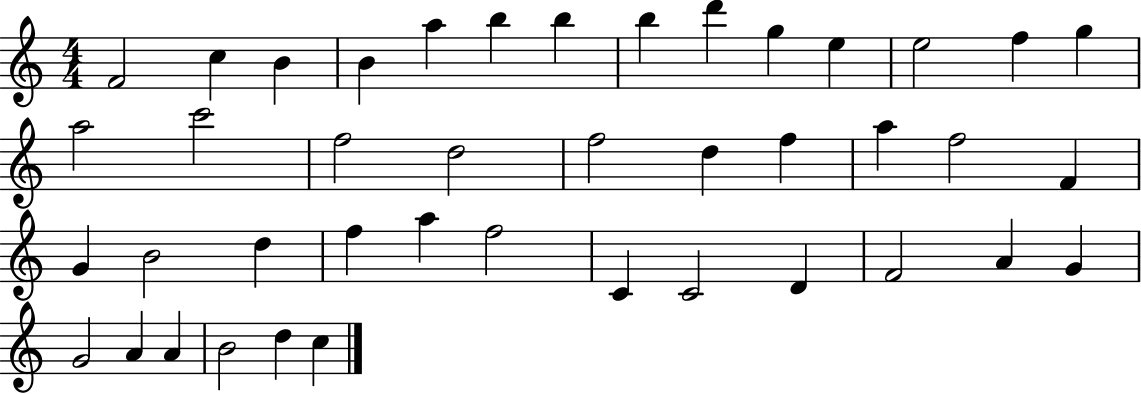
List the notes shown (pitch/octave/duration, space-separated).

F4/h C5/q B4/q B4/q A5/q B5/q B5/q B5/q D6/q G5/q E5/q E5/h F5/q G5/q A5/h C6/h F5/h D5/h F5/h D5/q F5/q A5/q F5/h F4/q G4/q B4/h D5/q F5/q A5/q F5/h C4/q C4/h D4/q F4/h A4/q G4/q G4/h A4/q A4/q B4/h D5/q C5/q